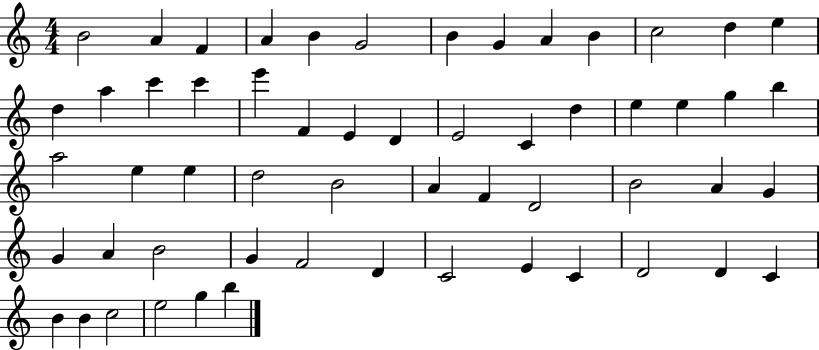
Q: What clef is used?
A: treble